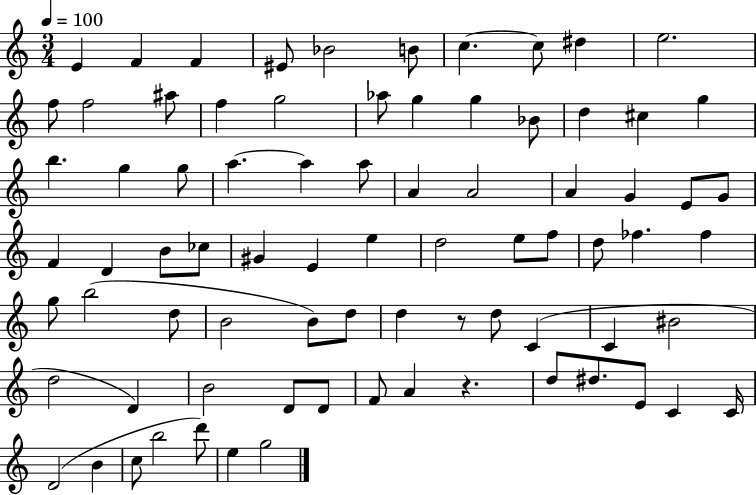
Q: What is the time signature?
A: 3/4